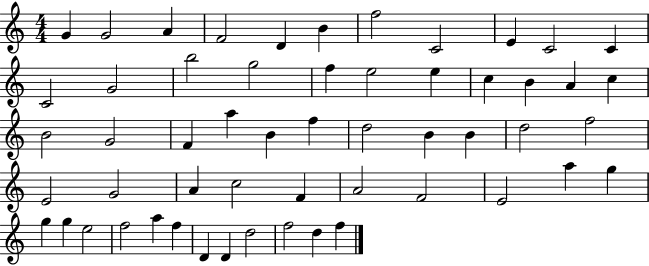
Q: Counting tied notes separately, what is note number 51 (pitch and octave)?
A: D4